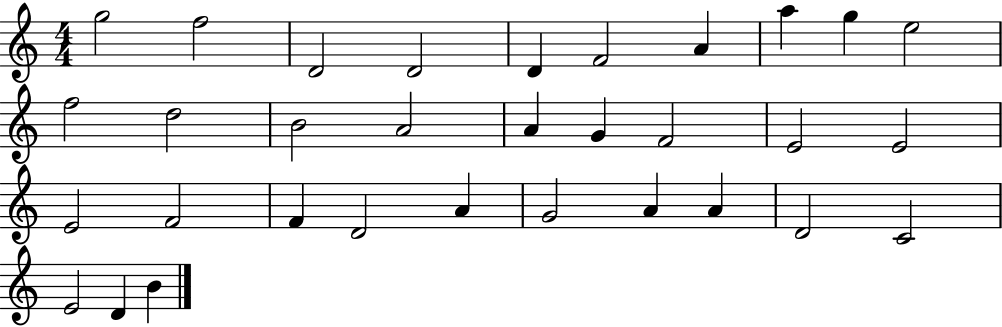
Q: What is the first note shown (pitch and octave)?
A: G5